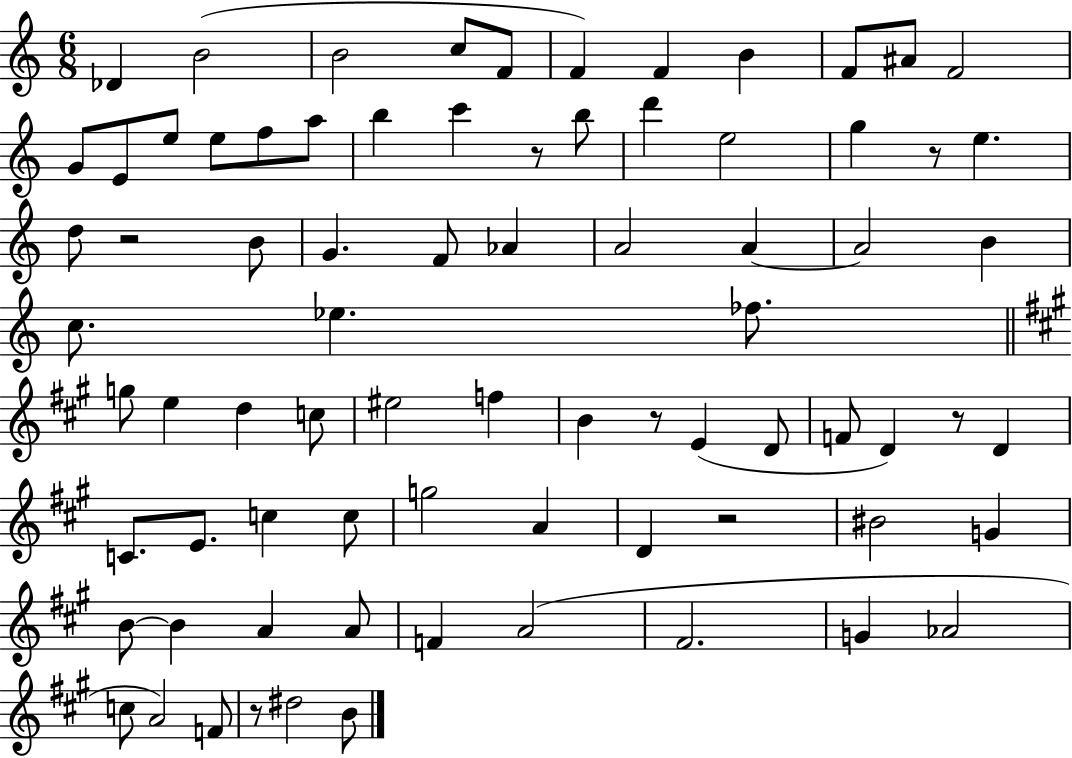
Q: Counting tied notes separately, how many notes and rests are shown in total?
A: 78